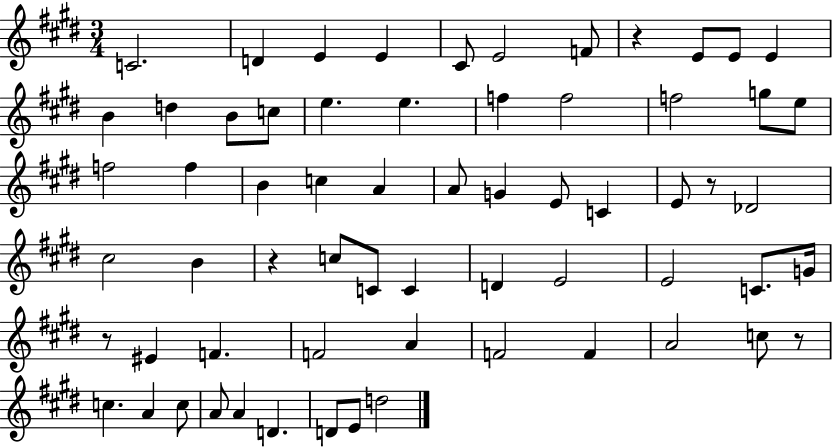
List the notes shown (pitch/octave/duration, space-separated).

C4/h. D4/q E4/q E4/q C#4/e E4/h F4/e R/q E4/e E4/e E4/q B4/q D5/q B4/e C5/e E5/q. E5/q. F5/q F5/h F5/h G5/e E5/e F5/h F5/q B4/q C5/q A4/q A4/e G4/q E4/e C4/q E4/e R/e Db4/h C#5/h B4/q R/q C5/e C4/e C4/q D4/q E4/h E4/h C4/e. G4/s R/e E#4/q F4/q. F4/h A4/q F4/h F4/q A4/h C5/e R/e C5/q. A4/q C5/e A4/e A4/q D4/q. D4/e E4/e D5/h